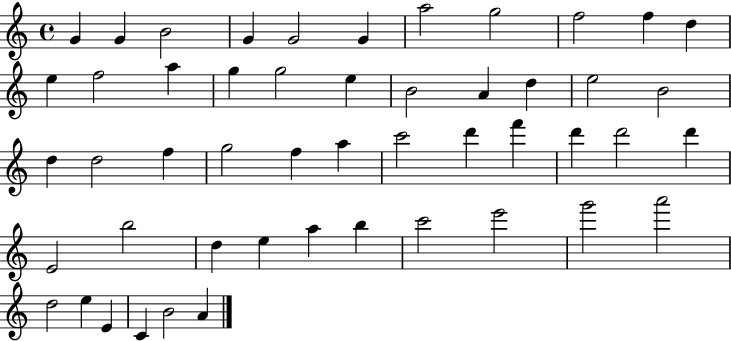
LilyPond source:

{
  \clef treble
  \time 4/4
  \defaultTimeSignature
  \key c \major
  g'4 g'4 b'2 | g'4 g'2 g'4 | a''2 g''2 | f''2 f''4 d''4 | \break e''4 f''2 a''4 | g''4 g''2 e''4 | b'2 a'4 d''4 | e''2 b'2 | \break d''4 d''2 f''4 | g''2 f''4 a''4 | c'''2 d'''4 f'''4 | d'''4 d'''2 d'''4 | \break e'2 b''2 | d''4 e''4 a''4 b''4 | c'''2 e'''2 | g'''2 a'''2 | \break d''2 e''4 e'4 | c'4 b'2 a'4 | \bar "|."
}